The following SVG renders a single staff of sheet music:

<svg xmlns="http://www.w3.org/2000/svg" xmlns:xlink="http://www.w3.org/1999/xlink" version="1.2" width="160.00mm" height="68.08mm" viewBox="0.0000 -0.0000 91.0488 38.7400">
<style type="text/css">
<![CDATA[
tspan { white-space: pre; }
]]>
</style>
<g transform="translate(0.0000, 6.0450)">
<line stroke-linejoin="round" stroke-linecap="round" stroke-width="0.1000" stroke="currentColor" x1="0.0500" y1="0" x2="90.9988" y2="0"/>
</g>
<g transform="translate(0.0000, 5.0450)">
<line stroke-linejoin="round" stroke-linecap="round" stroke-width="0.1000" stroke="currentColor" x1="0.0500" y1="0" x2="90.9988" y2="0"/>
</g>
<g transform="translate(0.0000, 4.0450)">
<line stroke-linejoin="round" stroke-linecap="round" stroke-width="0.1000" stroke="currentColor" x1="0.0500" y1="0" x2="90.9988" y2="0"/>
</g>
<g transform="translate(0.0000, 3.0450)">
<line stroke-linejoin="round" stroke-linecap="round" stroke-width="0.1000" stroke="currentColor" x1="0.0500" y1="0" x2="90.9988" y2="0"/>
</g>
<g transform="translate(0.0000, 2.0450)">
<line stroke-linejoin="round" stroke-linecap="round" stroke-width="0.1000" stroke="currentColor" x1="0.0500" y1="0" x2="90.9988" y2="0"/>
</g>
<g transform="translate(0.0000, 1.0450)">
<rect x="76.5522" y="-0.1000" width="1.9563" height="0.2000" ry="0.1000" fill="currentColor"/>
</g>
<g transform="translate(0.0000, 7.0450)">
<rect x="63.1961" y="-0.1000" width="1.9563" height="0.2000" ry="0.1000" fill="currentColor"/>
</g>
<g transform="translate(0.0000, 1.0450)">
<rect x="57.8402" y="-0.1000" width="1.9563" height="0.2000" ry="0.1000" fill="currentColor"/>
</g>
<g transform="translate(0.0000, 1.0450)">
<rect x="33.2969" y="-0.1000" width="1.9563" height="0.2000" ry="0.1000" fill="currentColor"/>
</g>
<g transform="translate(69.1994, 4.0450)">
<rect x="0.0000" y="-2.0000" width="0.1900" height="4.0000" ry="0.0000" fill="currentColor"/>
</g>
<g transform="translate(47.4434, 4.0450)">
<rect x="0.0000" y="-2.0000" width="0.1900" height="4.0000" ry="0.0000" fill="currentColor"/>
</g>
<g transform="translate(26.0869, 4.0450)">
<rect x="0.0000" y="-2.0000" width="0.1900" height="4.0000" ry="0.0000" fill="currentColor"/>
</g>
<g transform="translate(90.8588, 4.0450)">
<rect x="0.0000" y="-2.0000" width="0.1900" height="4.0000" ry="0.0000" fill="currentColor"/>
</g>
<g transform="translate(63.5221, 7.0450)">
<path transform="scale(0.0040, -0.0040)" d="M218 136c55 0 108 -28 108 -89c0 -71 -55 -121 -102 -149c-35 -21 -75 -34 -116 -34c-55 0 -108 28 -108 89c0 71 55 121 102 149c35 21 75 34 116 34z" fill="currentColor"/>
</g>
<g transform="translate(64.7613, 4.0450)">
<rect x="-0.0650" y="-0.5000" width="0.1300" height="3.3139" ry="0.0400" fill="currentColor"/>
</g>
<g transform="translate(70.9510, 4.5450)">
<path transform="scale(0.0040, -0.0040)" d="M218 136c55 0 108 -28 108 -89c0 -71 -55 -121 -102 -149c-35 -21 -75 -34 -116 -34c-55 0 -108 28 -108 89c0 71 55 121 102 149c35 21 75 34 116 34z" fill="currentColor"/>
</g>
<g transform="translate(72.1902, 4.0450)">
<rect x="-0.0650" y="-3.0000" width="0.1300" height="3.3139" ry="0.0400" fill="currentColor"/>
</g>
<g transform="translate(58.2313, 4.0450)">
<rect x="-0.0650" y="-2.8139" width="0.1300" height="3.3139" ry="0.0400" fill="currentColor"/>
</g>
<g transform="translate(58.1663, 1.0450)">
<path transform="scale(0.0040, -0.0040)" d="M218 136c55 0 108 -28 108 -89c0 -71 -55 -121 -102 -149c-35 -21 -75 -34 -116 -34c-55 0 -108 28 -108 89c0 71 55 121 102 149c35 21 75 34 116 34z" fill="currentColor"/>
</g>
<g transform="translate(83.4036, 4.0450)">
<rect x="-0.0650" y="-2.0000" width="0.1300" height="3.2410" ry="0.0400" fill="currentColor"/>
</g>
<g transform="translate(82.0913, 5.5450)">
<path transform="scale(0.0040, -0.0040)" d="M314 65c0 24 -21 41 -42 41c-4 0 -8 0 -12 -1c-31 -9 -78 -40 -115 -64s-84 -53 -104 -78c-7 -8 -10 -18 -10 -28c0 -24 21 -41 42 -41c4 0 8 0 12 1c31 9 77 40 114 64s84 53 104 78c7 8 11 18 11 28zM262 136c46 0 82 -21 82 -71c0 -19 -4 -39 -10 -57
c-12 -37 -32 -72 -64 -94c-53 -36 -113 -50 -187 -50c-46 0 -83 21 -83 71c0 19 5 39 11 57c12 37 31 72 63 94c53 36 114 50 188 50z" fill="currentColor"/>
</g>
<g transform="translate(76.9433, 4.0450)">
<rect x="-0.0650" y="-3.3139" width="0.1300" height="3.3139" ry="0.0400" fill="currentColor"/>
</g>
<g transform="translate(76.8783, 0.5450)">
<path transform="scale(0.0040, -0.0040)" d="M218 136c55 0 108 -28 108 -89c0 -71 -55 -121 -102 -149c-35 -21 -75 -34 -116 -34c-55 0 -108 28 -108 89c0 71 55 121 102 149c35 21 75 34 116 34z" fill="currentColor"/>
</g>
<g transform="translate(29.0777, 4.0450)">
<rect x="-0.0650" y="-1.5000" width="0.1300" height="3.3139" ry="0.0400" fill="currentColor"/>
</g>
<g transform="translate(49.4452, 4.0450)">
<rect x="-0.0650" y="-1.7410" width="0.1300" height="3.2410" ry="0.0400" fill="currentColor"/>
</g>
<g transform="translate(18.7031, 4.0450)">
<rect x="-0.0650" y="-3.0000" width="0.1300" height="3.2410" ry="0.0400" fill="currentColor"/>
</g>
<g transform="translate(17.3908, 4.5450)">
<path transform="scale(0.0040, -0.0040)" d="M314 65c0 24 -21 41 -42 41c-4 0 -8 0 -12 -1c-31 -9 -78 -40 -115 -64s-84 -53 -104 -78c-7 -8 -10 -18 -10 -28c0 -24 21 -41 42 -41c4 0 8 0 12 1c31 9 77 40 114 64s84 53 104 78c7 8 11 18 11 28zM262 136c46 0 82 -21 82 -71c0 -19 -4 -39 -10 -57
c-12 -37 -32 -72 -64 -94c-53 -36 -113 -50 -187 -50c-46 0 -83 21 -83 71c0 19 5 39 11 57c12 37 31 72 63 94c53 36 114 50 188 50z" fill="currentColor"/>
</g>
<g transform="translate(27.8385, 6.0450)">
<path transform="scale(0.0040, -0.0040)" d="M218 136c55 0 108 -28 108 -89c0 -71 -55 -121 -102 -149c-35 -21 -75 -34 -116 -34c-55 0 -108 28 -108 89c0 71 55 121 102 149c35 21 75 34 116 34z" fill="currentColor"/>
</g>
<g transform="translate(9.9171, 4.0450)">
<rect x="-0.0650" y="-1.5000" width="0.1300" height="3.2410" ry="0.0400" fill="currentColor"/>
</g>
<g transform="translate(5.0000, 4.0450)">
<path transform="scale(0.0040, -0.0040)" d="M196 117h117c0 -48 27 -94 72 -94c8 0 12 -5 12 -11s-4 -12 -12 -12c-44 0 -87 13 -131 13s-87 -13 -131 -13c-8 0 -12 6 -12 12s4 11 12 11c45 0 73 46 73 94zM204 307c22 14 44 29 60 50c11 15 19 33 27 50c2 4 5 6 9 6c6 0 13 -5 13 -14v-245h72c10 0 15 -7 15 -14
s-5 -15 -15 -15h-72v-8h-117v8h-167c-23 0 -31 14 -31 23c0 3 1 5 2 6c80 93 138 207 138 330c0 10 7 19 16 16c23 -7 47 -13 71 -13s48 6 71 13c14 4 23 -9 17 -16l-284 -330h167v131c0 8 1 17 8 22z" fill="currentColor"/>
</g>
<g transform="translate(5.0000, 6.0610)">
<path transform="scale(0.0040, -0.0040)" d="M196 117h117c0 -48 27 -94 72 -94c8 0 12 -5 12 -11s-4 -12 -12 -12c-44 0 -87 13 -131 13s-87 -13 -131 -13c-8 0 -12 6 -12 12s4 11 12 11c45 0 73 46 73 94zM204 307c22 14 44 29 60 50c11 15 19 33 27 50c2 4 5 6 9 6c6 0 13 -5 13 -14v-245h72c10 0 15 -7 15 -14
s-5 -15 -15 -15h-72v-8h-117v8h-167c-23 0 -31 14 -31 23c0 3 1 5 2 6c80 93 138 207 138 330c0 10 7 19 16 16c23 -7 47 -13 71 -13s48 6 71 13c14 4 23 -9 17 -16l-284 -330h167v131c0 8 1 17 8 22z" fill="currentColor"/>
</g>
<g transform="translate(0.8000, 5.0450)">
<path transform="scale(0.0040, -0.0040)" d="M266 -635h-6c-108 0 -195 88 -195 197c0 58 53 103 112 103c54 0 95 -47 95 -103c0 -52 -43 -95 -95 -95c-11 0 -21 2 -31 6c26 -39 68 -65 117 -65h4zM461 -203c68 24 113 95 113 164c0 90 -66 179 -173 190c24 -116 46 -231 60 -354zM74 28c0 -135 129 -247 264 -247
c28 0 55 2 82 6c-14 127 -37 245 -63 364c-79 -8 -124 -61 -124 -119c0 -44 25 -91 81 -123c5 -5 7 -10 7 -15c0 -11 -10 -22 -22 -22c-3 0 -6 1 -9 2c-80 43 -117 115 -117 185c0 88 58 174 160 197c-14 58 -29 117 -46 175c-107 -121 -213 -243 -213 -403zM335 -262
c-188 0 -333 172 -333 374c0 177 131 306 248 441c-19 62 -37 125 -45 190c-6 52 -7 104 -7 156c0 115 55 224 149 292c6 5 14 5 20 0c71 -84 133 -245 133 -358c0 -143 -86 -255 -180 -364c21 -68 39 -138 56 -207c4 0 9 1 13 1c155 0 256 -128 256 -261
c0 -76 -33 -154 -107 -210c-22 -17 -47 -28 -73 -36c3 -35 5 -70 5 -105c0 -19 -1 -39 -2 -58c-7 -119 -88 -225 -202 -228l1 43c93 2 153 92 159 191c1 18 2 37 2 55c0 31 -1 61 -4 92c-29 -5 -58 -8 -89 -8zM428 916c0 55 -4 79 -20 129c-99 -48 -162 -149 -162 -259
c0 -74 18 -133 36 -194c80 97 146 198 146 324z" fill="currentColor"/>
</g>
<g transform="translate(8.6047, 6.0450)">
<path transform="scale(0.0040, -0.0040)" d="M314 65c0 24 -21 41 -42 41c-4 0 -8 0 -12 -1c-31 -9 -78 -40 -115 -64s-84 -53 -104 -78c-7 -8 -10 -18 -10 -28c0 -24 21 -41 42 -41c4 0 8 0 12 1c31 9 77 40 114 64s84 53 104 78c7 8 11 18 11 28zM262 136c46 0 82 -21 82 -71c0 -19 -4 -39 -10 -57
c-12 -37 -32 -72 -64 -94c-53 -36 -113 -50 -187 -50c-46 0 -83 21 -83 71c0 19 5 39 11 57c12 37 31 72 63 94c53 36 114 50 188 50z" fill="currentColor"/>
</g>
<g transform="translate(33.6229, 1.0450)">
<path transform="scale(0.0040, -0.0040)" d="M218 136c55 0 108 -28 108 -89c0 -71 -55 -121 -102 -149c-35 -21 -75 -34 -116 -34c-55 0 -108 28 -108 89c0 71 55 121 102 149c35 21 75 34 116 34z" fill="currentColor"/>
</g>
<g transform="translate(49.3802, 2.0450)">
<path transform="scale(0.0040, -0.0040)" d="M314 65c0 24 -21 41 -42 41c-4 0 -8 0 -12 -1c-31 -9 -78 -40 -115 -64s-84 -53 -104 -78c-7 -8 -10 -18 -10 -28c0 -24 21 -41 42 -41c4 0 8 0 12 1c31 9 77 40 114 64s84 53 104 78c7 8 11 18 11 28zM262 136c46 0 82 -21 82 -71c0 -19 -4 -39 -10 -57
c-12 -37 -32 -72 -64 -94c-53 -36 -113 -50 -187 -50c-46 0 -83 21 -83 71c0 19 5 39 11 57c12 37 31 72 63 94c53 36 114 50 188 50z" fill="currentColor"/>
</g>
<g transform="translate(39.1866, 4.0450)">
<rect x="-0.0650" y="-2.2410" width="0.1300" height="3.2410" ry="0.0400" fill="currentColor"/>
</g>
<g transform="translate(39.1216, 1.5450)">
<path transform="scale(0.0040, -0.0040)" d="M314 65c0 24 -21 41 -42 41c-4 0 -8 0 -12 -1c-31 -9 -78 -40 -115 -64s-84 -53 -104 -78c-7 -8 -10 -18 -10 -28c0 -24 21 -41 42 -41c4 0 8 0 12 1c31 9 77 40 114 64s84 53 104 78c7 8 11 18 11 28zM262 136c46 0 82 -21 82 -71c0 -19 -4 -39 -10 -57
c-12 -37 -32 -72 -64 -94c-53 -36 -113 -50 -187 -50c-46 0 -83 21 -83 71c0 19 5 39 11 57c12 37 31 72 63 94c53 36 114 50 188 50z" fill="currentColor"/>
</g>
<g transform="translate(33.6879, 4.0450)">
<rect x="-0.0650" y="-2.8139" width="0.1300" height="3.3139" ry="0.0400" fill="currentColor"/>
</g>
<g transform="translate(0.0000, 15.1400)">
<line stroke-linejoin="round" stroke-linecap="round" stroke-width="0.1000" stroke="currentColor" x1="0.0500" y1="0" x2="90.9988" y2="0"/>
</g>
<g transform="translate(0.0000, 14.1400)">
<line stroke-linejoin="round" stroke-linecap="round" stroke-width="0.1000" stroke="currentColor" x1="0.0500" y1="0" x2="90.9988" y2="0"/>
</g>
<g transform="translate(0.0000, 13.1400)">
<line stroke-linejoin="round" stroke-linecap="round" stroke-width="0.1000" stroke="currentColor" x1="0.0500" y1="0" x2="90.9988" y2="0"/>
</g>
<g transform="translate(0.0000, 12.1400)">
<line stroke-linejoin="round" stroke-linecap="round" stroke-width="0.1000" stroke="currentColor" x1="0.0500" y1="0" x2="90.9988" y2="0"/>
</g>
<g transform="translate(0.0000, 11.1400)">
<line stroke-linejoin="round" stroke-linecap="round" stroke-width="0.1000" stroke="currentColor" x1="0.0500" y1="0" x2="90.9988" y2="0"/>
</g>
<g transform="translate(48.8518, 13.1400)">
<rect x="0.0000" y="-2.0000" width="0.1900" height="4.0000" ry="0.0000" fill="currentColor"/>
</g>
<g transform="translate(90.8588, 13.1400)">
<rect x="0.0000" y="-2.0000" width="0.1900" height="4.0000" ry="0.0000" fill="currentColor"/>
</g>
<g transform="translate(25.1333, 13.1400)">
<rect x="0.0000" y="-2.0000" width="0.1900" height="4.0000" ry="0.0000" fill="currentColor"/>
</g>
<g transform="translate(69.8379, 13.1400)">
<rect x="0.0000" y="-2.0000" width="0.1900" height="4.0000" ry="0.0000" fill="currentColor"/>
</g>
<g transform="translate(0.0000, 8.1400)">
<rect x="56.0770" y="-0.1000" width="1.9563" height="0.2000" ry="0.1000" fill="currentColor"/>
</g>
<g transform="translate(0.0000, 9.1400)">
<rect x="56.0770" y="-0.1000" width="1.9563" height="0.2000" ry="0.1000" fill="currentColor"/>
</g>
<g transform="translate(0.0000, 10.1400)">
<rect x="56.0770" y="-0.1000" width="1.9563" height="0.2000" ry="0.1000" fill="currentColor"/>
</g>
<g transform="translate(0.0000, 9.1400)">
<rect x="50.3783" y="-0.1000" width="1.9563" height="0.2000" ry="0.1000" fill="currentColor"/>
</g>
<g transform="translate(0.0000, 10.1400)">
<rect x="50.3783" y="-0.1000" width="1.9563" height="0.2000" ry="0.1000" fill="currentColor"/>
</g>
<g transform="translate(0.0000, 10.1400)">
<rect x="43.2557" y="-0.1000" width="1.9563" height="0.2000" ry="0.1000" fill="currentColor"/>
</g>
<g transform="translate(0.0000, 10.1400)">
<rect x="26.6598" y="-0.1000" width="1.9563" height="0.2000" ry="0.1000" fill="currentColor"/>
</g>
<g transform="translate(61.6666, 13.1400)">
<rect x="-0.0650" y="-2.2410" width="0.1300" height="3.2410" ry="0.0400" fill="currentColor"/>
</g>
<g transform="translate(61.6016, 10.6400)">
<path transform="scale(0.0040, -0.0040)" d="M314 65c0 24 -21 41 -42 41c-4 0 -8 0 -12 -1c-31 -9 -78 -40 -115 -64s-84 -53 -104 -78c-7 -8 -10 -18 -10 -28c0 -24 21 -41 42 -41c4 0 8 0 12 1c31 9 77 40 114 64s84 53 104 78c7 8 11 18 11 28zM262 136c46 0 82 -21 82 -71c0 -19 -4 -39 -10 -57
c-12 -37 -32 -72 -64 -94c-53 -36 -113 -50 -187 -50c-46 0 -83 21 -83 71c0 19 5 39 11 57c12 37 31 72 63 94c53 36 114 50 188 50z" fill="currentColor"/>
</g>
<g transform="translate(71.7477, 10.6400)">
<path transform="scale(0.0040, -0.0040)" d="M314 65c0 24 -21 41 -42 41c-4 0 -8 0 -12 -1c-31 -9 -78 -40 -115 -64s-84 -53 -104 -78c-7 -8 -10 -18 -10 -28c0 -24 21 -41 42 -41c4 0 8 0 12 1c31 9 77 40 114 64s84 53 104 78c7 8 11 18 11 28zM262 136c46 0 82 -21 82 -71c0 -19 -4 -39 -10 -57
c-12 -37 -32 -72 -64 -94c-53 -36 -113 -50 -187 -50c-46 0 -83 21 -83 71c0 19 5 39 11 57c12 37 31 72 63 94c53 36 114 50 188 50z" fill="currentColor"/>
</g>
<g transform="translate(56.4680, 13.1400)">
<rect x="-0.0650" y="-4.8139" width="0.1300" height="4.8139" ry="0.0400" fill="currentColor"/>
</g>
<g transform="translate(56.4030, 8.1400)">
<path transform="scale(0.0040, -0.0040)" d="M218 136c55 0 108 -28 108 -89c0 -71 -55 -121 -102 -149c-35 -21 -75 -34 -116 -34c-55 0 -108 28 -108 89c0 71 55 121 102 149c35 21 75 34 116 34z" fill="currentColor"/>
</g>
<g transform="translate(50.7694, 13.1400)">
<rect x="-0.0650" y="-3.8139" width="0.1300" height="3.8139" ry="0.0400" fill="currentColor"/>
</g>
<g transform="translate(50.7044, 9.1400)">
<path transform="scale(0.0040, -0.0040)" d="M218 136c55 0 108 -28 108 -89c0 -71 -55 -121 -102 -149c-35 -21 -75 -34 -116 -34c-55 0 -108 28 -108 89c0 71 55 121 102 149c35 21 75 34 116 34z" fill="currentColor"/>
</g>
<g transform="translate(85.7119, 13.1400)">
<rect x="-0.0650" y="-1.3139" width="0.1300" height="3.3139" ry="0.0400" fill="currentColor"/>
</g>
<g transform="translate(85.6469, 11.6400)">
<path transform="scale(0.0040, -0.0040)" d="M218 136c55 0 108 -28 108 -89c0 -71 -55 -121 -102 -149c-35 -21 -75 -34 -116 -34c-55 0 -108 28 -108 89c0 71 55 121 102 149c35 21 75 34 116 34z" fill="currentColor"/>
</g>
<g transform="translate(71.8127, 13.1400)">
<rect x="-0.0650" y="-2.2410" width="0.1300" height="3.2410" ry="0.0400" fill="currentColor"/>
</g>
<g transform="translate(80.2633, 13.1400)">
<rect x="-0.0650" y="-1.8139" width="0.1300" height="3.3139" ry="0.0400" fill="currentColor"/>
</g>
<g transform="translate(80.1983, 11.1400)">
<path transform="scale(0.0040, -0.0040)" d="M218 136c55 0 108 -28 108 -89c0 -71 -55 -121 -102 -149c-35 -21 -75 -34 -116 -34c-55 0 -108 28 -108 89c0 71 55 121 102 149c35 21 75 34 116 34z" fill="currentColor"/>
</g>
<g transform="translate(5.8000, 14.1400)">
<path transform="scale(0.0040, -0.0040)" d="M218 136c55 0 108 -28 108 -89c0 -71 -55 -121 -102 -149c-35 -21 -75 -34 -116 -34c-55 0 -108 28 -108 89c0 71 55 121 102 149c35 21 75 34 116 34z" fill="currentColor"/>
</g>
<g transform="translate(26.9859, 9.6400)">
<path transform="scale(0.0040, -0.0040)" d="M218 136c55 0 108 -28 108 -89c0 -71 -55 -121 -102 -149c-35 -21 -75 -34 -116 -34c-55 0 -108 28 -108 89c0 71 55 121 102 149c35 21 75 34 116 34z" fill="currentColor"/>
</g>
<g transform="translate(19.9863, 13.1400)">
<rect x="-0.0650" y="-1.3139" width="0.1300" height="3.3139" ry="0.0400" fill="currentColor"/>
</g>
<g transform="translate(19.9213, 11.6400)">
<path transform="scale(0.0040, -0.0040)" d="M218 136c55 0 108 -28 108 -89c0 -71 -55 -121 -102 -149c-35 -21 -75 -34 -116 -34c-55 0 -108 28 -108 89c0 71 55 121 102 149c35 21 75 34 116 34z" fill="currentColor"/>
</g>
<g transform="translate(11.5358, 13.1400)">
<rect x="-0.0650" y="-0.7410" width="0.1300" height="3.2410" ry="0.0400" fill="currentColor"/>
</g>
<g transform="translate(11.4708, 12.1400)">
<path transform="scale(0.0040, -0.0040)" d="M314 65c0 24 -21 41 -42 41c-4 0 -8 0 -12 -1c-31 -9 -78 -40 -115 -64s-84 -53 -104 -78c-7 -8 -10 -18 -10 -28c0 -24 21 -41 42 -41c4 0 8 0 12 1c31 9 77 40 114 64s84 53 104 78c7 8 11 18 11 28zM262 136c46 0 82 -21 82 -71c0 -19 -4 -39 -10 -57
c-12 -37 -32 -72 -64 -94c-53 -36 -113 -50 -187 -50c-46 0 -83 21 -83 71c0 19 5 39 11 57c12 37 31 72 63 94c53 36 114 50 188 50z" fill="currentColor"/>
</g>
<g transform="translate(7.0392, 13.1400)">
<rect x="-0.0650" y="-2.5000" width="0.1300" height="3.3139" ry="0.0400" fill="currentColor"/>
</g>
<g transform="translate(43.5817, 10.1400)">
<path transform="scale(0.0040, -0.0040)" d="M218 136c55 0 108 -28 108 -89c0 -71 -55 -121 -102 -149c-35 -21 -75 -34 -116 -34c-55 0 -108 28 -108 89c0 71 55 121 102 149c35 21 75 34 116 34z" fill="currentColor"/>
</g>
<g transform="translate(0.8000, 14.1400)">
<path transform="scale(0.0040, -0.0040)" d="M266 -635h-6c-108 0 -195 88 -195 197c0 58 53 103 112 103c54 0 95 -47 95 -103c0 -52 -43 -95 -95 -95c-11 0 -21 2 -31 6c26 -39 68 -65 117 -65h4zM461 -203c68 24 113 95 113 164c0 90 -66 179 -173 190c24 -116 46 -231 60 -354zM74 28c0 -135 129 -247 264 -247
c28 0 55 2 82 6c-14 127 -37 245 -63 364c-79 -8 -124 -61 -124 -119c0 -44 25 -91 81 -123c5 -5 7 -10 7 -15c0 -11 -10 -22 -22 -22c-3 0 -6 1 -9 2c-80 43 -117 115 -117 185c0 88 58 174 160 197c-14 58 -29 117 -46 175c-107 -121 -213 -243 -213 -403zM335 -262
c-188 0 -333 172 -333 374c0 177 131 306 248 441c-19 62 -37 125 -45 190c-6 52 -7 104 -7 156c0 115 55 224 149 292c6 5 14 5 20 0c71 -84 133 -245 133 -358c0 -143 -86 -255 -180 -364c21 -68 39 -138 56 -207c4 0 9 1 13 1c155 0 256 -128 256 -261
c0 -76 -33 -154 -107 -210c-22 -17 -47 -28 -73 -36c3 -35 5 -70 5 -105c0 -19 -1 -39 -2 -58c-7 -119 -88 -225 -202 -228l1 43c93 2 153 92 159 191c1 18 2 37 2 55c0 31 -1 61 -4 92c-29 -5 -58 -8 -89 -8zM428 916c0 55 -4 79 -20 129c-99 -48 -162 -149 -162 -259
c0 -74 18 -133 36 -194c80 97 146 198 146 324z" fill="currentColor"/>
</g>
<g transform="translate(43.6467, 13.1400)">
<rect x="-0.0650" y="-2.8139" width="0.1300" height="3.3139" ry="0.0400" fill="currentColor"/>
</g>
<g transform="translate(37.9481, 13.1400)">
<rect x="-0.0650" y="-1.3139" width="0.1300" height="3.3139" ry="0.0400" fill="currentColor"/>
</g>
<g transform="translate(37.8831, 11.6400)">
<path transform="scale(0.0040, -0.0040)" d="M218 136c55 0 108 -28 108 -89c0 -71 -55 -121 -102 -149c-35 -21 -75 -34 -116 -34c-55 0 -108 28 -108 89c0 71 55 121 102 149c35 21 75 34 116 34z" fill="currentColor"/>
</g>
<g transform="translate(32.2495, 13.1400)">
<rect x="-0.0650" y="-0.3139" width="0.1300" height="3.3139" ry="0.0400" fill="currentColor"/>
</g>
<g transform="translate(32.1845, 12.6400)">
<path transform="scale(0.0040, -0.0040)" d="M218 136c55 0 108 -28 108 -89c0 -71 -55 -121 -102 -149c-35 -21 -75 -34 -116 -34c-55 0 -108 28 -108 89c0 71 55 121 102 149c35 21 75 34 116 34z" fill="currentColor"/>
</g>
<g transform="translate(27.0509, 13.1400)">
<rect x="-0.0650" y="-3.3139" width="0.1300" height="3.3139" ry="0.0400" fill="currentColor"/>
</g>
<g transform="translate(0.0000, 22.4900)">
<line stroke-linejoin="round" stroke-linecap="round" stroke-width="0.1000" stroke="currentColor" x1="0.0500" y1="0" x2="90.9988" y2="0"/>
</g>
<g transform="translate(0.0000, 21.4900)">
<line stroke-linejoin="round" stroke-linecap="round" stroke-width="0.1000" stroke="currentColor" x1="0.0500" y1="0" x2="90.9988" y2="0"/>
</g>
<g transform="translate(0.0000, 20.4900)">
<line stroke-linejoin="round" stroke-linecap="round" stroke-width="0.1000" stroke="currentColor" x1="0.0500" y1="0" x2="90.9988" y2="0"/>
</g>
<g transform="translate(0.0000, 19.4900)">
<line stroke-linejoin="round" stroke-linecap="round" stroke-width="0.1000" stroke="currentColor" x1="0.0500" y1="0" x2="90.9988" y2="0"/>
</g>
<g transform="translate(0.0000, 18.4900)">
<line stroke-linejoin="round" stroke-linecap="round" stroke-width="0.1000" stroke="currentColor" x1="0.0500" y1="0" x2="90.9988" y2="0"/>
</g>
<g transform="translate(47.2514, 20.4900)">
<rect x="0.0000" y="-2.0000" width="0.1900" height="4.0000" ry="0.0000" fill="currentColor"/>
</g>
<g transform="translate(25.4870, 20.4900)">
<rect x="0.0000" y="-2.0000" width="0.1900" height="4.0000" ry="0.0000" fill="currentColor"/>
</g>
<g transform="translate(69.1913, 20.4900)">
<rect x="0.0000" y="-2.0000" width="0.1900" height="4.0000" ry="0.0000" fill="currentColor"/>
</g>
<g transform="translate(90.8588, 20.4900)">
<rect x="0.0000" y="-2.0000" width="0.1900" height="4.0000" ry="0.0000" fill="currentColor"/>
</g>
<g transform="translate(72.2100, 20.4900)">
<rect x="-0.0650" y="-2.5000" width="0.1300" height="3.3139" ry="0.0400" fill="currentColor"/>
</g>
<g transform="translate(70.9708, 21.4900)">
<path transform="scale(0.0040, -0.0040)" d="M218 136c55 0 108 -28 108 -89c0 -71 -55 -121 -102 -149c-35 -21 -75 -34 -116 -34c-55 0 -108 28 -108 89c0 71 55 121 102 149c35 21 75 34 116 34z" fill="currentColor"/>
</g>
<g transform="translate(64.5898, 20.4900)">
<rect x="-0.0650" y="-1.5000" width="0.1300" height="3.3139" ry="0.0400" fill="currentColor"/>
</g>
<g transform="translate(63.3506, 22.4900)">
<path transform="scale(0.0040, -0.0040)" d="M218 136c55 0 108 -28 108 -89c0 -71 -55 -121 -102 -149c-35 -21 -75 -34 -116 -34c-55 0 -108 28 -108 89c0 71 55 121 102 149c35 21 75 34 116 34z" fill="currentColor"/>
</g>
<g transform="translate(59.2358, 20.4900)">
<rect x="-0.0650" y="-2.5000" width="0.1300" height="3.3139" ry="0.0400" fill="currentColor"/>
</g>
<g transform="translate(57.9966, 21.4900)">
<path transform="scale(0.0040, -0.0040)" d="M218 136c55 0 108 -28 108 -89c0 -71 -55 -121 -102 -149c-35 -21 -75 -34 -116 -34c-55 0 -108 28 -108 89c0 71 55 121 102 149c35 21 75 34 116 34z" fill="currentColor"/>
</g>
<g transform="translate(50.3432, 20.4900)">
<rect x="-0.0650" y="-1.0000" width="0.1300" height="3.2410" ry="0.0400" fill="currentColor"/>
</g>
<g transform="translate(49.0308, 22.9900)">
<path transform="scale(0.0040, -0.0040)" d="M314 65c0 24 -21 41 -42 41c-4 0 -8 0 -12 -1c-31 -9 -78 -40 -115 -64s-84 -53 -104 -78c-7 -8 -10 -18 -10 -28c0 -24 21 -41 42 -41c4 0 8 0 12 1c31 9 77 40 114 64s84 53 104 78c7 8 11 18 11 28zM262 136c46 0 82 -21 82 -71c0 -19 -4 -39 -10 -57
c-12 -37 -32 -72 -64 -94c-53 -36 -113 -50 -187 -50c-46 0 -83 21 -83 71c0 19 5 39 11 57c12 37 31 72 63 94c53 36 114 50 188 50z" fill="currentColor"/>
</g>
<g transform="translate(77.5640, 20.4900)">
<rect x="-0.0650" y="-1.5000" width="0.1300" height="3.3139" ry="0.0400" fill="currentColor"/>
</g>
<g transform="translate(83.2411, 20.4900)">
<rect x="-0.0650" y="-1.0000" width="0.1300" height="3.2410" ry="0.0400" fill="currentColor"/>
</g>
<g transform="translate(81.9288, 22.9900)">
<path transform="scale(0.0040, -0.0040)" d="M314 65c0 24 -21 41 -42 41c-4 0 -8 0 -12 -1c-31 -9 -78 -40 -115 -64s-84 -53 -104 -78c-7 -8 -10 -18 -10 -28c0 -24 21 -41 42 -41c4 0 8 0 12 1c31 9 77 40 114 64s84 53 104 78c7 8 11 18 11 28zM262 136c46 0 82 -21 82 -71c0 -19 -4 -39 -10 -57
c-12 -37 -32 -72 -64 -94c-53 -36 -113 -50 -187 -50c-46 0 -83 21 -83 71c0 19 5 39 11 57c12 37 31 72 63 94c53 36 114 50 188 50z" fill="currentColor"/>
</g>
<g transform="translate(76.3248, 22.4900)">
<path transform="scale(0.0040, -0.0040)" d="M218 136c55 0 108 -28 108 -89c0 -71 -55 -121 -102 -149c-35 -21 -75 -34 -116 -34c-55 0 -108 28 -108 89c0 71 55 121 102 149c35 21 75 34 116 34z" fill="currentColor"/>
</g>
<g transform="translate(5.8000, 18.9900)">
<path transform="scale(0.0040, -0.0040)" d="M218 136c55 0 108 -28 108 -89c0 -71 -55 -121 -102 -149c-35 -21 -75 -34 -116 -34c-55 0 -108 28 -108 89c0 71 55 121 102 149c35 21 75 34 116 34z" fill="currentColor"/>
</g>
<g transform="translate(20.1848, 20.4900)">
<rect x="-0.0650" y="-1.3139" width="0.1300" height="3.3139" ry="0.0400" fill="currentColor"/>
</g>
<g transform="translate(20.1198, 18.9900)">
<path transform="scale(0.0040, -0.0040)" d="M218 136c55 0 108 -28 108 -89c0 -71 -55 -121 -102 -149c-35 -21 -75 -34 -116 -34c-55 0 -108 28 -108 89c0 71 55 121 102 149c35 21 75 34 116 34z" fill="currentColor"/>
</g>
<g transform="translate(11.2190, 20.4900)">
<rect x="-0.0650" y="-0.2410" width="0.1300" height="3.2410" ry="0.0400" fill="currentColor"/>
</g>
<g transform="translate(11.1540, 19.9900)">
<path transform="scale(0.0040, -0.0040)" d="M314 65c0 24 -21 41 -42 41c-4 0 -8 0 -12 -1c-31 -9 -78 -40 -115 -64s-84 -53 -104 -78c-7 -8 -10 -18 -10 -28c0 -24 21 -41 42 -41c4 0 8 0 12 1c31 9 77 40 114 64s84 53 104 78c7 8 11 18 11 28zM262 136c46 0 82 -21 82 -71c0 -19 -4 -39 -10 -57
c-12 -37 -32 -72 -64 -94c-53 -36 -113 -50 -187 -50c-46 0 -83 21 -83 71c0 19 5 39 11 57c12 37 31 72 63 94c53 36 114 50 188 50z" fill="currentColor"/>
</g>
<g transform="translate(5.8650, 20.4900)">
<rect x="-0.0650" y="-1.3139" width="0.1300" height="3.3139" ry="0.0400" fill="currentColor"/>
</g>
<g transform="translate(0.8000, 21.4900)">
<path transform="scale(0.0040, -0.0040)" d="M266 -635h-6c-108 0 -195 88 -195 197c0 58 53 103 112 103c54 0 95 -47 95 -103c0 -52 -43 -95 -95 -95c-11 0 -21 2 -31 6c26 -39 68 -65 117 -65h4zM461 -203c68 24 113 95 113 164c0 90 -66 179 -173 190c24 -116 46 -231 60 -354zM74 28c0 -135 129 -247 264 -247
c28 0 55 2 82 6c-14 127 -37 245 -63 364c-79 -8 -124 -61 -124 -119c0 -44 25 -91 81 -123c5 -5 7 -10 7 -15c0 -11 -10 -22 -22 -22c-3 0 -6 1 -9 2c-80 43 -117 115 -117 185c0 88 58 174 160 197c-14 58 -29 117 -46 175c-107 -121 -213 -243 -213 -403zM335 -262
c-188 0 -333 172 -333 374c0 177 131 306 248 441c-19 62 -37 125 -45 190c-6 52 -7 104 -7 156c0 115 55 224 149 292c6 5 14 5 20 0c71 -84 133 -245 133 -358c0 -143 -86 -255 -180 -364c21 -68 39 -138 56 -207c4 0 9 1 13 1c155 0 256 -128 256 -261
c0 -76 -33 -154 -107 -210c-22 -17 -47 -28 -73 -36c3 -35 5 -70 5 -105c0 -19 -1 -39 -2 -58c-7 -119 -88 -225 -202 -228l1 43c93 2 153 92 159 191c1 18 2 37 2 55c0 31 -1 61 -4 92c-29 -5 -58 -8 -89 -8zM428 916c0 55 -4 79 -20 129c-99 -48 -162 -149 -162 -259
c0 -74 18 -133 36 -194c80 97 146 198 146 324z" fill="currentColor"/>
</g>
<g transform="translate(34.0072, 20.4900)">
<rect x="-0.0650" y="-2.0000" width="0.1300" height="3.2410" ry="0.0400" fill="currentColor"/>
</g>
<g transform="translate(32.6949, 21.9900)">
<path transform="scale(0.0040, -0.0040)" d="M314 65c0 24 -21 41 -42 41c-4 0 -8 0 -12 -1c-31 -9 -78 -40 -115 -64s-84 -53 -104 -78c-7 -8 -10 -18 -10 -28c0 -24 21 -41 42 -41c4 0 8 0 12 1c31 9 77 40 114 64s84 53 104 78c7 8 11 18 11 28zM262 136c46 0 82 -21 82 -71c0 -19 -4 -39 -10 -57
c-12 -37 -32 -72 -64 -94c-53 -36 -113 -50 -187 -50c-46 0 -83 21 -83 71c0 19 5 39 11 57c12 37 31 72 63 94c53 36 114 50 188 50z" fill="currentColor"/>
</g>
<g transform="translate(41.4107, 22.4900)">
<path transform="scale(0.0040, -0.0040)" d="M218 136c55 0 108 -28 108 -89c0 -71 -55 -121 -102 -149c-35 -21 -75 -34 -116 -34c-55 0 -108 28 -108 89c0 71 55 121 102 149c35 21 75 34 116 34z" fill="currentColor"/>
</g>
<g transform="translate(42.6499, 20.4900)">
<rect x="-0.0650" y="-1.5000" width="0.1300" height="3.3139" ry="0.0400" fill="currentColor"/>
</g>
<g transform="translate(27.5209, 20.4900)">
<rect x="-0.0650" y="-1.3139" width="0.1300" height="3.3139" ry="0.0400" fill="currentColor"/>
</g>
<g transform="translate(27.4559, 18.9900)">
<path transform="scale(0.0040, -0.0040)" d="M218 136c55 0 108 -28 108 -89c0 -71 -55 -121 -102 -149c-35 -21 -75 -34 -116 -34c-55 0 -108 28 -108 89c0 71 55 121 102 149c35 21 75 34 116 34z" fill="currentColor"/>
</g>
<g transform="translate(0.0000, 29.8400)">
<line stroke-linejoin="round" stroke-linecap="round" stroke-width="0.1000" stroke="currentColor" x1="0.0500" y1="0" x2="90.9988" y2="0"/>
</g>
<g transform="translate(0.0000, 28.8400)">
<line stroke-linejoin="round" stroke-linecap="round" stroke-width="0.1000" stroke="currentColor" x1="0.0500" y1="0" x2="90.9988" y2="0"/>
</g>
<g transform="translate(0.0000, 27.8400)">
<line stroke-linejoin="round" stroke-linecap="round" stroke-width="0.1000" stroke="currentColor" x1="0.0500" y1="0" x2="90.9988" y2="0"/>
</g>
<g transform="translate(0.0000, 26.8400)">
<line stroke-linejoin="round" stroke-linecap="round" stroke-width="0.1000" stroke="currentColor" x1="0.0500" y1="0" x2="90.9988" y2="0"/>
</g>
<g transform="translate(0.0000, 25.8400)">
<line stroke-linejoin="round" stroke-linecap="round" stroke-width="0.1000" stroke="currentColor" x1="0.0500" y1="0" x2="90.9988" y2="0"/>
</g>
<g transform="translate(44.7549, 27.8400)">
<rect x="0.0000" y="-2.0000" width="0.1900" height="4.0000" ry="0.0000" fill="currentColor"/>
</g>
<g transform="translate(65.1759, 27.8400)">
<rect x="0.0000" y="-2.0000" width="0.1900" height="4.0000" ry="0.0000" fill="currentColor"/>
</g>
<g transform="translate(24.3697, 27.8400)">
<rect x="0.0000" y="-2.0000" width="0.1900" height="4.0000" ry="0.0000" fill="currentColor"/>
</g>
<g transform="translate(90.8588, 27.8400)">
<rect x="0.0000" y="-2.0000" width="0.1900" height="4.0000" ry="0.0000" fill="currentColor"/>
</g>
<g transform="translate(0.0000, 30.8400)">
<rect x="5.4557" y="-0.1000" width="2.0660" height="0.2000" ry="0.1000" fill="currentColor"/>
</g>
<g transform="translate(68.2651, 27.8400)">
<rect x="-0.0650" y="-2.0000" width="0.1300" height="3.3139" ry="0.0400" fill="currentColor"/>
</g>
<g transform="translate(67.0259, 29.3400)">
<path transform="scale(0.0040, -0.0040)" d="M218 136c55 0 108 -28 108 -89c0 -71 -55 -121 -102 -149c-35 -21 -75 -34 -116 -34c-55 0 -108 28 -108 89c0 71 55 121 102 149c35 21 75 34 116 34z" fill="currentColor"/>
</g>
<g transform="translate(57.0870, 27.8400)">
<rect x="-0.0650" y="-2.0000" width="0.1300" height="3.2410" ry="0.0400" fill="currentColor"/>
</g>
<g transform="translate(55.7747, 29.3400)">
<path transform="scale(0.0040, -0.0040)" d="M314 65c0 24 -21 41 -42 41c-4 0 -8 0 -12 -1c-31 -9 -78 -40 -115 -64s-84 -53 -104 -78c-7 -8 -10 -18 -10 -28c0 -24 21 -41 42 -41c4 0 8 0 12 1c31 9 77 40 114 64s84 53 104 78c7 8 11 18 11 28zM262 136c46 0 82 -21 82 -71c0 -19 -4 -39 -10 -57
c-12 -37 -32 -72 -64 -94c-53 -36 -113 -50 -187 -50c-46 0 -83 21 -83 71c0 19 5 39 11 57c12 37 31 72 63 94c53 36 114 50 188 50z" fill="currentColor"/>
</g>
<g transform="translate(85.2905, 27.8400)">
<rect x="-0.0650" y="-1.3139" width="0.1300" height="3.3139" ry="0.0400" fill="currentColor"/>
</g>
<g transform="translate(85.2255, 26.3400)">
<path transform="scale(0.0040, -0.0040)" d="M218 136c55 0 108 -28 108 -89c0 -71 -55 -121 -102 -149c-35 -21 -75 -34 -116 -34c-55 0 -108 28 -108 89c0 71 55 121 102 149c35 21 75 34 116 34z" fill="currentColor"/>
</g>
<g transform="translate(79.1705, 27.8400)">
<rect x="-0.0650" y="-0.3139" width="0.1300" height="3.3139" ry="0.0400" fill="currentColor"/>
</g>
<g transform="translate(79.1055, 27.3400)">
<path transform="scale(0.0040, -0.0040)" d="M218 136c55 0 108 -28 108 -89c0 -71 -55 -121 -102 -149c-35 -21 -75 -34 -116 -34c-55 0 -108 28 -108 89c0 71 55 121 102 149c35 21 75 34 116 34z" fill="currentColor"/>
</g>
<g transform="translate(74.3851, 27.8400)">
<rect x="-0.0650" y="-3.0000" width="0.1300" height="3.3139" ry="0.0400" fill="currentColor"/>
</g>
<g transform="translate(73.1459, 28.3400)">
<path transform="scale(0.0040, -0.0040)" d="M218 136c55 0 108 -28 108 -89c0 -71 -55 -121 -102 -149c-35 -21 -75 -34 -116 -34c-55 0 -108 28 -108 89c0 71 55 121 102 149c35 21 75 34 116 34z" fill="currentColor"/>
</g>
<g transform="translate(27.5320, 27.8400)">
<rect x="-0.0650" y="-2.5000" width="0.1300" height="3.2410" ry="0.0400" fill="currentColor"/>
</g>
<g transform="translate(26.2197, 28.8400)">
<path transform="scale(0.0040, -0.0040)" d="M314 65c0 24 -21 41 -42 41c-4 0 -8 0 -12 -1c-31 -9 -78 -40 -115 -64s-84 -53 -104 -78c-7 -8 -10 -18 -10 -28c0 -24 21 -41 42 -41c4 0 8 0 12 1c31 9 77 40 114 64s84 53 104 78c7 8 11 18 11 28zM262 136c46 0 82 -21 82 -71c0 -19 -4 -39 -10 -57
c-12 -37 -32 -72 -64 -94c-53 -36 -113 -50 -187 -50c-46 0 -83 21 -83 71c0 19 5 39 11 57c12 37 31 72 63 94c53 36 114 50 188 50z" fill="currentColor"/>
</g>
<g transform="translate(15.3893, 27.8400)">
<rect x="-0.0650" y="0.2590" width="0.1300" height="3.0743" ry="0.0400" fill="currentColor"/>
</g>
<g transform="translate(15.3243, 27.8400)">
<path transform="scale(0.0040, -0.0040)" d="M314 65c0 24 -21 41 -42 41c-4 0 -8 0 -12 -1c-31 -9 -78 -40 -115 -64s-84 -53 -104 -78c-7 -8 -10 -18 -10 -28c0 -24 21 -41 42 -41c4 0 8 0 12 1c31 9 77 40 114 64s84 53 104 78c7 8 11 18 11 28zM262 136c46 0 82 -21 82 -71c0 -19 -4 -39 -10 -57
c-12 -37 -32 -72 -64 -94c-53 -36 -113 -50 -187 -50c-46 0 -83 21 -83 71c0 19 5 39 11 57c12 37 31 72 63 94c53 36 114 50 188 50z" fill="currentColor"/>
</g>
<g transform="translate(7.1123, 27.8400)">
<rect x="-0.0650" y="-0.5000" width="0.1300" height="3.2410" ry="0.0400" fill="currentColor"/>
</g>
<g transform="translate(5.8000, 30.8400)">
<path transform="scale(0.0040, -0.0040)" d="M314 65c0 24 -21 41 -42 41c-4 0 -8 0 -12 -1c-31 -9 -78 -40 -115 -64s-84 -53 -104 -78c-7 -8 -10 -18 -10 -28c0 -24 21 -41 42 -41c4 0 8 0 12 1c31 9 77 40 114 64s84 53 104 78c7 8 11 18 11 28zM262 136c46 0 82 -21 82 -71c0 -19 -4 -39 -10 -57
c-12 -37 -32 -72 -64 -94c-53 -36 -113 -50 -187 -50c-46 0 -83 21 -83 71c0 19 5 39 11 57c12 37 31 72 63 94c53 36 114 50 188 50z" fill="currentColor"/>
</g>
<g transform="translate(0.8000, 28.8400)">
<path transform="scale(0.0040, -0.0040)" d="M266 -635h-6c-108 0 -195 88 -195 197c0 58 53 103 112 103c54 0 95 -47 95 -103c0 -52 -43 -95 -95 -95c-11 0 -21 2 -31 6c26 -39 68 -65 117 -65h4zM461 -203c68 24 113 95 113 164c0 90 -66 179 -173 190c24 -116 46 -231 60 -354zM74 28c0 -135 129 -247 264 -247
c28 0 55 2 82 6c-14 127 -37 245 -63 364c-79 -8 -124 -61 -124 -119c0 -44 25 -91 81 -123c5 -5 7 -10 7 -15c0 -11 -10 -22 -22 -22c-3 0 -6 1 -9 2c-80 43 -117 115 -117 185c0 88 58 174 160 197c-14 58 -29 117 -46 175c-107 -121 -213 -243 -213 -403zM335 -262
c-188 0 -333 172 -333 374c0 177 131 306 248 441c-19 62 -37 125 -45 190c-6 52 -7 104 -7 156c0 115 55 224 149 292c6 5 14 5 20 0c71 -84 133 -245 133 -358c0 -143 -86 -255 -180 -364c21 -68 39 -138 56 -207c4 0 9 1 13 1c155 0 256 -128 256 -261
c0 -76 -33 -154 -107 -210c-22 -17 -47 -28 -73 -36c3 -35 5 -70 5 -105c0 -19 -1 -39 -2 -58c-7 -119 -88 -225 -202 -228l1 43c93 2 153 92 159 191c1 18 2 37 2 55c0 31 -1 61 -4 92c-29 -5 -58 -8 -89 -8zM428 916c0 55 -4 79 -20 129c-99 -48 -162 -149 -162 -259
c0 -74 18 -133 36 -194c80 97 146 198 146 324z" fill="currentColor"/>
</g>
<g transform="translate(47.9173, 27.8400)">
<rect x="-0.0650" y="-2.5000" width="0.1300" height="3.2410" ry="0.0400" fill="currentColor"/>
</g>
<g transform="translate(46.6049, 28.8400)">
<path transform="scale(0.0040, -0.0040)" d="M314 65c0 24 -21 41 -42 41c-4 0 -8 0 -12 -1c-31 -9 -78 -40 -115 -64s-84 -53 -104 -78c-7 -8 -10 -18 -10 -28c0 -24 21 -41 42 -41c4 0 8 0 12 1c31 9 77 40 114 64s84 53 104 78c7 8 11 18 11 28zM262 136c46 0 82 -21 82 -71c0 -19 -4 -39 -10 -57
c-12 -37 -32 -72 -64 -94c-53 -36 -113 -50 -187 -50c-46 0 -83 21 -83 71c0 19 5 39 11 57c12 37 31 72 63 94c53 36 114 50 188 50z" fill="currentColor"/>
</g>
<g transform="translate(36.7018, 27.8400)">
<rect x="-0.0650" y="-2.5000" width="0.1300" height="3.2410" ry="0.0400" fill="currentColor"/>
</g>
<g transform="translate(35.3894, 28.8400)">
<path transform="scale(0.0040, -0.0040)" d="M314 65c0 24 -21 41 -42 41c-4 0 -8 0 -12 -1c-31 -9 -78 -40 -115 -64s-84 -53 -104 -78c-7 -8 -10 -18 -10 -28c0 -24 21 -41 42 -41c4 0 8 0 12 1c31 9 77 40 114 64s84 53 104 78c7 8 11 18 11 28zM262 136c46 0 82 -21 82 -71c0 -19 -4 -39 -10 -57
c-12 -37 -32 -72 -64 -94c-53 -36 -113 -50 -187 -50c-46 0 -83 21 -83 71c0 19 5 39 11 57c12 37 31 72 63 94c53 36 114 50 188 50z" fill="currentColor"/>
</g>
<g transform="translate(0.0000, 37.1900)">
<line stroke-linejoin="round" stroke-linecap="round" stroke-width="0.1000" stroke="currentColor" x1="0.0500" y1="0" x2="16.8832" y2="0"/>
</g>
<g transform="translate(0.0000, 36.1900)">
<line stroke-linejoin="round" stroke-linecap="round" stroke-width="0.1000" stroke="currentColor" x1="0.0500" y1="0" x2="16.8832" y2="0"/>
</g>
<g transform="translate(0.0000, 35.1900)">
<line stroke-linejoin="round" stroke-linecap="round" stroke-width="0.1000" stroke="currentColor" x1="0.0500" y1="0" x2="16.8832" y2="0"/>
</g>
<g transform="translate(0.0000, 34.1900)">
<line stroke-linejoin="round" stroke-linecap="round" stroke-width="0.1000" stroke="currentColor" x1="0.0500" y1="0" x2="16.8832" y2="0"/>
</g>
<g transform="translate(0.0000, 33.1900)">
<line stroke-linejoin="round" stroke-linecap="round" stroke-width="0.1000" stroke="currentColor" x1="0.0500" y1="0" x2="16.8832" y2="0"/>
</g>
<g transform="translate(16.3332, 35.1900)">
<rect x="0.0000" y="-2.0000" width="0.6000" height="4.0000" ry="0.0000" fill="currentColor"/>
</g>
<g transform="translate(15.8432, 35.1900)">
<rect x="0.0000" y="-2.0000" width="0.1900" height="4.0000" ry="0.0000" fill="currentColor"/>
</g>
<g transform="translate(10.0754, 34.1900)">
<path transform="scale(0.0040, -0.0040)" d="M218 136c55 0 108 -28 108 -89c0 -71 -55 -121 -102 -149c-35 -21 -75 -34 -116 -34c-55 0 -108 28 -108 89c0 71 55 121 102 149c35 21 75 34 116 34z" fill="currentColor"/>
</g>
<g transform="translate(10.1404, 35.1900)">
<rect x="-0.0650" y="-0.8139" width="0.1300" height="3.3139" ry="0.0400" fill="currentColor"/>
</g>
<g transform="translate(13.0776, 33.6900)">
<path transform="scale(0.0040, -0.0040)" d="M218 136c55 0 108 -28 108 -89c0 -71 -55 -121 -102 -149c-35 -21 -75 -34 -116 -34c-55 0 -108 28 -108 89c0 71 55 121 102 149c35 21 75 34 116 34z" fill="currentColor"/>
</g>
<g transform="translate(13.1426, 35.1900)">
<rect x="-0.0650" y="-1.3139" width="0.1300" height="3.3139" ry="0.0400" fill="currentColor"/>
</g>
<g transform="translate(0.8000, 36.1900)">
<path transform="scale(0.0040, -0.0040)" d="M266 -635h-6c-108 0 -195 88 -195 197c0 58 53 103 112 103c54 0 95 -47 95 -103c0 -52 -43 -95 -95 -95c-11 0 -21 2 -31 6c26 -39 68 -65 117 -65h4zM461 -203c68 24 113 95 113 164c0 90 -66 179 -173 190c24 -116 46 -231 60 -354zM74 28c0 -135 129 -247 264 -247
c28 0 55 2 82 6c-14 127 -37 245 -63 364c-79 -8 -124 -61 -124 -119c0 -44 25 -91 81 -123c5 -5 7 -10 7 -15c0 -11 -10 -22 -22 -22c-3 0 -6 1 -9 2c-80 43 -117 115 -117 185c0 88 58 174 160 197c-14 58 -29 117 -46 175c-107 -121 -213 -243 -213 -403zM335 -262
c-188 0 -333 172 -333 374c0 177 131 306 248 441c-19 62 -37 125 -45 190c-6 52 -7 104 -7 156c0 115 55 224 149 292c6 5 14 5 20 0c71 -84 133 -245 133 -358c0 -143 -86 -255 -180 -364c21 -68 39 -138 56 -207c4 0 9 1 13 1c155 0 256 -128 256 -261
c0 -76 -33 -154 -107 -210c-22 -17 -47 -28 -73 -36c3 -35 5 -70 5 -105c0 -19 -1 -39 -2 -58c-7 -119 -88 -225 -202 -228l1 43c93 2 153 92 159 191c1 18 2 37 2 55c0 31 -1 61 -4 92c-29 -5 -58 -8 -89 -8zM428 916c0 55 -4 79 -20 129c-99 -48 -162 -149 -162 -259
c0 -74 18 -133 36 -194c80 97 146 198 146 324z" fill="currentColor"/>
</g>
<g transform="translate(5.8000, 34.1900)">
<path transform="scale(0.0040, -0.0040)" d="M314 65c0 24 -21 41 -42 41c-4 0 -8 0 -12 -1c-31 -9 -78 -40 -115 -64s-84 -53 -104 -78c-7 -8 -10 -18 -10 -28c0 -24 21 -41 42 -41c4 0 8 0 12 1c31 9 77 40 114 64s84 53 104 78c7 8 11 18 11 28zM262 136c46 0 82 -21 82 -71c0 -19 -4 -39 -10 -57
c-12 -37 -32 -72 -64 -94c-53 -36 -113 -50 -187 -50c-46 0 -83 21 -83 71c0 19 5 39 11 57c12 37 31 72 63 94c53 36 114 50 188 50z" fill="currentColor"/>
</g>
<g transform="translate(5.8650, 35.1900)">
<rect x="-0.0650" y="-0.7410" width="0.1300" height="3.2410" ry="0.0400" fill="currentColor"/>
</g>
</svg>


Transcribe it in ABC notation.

X:1
T:
M:4/4
L:1/8
K:C
E4 A4 | E2 a2 g4 | f4 a2 C2 | A2 b2 F4 |
G2 d4 e2 | b2 c2 e2 a2 | c'2 e'2 g4 | g4 f2 e2 |
e2 c4 e2 | e2 F4 E2 | D4 G2 E2 | G2 E2 D4 |
C4 B4 | G4 G4 | G4 F4 | F2 A2 c2 e2 |
d4 d2 e2 |]